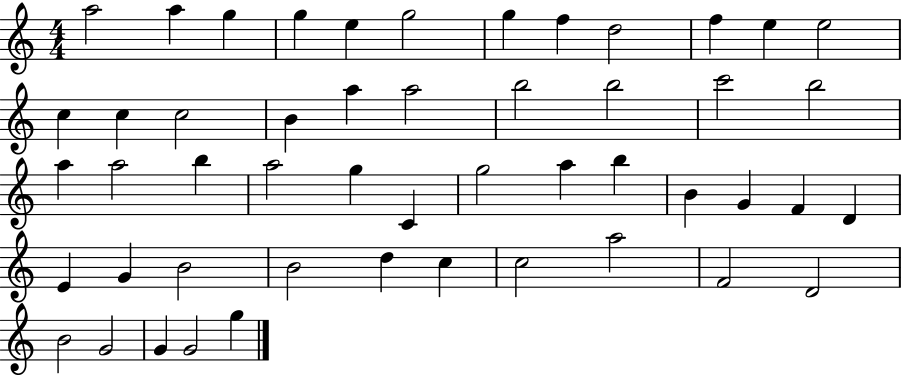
A5/h A5/q G5/q G5/q E5/q G5/h G5/q F5/q D5/h F5/q E5/q E5/h C5/q C5/q C5/h B4/q A5/q A5/h B5/h B5/h C6/h B5/h A5/q A5/h B5/q A5/h G5/q C4/q G5/h A5/q B5/q B4/q G4/q F4/q D4/q E4/q G4/q B4/h B4/h D5/q C5/q C5/h A5/h F4/h D4/h B4/h G4/h G4/q G4/h G5/q